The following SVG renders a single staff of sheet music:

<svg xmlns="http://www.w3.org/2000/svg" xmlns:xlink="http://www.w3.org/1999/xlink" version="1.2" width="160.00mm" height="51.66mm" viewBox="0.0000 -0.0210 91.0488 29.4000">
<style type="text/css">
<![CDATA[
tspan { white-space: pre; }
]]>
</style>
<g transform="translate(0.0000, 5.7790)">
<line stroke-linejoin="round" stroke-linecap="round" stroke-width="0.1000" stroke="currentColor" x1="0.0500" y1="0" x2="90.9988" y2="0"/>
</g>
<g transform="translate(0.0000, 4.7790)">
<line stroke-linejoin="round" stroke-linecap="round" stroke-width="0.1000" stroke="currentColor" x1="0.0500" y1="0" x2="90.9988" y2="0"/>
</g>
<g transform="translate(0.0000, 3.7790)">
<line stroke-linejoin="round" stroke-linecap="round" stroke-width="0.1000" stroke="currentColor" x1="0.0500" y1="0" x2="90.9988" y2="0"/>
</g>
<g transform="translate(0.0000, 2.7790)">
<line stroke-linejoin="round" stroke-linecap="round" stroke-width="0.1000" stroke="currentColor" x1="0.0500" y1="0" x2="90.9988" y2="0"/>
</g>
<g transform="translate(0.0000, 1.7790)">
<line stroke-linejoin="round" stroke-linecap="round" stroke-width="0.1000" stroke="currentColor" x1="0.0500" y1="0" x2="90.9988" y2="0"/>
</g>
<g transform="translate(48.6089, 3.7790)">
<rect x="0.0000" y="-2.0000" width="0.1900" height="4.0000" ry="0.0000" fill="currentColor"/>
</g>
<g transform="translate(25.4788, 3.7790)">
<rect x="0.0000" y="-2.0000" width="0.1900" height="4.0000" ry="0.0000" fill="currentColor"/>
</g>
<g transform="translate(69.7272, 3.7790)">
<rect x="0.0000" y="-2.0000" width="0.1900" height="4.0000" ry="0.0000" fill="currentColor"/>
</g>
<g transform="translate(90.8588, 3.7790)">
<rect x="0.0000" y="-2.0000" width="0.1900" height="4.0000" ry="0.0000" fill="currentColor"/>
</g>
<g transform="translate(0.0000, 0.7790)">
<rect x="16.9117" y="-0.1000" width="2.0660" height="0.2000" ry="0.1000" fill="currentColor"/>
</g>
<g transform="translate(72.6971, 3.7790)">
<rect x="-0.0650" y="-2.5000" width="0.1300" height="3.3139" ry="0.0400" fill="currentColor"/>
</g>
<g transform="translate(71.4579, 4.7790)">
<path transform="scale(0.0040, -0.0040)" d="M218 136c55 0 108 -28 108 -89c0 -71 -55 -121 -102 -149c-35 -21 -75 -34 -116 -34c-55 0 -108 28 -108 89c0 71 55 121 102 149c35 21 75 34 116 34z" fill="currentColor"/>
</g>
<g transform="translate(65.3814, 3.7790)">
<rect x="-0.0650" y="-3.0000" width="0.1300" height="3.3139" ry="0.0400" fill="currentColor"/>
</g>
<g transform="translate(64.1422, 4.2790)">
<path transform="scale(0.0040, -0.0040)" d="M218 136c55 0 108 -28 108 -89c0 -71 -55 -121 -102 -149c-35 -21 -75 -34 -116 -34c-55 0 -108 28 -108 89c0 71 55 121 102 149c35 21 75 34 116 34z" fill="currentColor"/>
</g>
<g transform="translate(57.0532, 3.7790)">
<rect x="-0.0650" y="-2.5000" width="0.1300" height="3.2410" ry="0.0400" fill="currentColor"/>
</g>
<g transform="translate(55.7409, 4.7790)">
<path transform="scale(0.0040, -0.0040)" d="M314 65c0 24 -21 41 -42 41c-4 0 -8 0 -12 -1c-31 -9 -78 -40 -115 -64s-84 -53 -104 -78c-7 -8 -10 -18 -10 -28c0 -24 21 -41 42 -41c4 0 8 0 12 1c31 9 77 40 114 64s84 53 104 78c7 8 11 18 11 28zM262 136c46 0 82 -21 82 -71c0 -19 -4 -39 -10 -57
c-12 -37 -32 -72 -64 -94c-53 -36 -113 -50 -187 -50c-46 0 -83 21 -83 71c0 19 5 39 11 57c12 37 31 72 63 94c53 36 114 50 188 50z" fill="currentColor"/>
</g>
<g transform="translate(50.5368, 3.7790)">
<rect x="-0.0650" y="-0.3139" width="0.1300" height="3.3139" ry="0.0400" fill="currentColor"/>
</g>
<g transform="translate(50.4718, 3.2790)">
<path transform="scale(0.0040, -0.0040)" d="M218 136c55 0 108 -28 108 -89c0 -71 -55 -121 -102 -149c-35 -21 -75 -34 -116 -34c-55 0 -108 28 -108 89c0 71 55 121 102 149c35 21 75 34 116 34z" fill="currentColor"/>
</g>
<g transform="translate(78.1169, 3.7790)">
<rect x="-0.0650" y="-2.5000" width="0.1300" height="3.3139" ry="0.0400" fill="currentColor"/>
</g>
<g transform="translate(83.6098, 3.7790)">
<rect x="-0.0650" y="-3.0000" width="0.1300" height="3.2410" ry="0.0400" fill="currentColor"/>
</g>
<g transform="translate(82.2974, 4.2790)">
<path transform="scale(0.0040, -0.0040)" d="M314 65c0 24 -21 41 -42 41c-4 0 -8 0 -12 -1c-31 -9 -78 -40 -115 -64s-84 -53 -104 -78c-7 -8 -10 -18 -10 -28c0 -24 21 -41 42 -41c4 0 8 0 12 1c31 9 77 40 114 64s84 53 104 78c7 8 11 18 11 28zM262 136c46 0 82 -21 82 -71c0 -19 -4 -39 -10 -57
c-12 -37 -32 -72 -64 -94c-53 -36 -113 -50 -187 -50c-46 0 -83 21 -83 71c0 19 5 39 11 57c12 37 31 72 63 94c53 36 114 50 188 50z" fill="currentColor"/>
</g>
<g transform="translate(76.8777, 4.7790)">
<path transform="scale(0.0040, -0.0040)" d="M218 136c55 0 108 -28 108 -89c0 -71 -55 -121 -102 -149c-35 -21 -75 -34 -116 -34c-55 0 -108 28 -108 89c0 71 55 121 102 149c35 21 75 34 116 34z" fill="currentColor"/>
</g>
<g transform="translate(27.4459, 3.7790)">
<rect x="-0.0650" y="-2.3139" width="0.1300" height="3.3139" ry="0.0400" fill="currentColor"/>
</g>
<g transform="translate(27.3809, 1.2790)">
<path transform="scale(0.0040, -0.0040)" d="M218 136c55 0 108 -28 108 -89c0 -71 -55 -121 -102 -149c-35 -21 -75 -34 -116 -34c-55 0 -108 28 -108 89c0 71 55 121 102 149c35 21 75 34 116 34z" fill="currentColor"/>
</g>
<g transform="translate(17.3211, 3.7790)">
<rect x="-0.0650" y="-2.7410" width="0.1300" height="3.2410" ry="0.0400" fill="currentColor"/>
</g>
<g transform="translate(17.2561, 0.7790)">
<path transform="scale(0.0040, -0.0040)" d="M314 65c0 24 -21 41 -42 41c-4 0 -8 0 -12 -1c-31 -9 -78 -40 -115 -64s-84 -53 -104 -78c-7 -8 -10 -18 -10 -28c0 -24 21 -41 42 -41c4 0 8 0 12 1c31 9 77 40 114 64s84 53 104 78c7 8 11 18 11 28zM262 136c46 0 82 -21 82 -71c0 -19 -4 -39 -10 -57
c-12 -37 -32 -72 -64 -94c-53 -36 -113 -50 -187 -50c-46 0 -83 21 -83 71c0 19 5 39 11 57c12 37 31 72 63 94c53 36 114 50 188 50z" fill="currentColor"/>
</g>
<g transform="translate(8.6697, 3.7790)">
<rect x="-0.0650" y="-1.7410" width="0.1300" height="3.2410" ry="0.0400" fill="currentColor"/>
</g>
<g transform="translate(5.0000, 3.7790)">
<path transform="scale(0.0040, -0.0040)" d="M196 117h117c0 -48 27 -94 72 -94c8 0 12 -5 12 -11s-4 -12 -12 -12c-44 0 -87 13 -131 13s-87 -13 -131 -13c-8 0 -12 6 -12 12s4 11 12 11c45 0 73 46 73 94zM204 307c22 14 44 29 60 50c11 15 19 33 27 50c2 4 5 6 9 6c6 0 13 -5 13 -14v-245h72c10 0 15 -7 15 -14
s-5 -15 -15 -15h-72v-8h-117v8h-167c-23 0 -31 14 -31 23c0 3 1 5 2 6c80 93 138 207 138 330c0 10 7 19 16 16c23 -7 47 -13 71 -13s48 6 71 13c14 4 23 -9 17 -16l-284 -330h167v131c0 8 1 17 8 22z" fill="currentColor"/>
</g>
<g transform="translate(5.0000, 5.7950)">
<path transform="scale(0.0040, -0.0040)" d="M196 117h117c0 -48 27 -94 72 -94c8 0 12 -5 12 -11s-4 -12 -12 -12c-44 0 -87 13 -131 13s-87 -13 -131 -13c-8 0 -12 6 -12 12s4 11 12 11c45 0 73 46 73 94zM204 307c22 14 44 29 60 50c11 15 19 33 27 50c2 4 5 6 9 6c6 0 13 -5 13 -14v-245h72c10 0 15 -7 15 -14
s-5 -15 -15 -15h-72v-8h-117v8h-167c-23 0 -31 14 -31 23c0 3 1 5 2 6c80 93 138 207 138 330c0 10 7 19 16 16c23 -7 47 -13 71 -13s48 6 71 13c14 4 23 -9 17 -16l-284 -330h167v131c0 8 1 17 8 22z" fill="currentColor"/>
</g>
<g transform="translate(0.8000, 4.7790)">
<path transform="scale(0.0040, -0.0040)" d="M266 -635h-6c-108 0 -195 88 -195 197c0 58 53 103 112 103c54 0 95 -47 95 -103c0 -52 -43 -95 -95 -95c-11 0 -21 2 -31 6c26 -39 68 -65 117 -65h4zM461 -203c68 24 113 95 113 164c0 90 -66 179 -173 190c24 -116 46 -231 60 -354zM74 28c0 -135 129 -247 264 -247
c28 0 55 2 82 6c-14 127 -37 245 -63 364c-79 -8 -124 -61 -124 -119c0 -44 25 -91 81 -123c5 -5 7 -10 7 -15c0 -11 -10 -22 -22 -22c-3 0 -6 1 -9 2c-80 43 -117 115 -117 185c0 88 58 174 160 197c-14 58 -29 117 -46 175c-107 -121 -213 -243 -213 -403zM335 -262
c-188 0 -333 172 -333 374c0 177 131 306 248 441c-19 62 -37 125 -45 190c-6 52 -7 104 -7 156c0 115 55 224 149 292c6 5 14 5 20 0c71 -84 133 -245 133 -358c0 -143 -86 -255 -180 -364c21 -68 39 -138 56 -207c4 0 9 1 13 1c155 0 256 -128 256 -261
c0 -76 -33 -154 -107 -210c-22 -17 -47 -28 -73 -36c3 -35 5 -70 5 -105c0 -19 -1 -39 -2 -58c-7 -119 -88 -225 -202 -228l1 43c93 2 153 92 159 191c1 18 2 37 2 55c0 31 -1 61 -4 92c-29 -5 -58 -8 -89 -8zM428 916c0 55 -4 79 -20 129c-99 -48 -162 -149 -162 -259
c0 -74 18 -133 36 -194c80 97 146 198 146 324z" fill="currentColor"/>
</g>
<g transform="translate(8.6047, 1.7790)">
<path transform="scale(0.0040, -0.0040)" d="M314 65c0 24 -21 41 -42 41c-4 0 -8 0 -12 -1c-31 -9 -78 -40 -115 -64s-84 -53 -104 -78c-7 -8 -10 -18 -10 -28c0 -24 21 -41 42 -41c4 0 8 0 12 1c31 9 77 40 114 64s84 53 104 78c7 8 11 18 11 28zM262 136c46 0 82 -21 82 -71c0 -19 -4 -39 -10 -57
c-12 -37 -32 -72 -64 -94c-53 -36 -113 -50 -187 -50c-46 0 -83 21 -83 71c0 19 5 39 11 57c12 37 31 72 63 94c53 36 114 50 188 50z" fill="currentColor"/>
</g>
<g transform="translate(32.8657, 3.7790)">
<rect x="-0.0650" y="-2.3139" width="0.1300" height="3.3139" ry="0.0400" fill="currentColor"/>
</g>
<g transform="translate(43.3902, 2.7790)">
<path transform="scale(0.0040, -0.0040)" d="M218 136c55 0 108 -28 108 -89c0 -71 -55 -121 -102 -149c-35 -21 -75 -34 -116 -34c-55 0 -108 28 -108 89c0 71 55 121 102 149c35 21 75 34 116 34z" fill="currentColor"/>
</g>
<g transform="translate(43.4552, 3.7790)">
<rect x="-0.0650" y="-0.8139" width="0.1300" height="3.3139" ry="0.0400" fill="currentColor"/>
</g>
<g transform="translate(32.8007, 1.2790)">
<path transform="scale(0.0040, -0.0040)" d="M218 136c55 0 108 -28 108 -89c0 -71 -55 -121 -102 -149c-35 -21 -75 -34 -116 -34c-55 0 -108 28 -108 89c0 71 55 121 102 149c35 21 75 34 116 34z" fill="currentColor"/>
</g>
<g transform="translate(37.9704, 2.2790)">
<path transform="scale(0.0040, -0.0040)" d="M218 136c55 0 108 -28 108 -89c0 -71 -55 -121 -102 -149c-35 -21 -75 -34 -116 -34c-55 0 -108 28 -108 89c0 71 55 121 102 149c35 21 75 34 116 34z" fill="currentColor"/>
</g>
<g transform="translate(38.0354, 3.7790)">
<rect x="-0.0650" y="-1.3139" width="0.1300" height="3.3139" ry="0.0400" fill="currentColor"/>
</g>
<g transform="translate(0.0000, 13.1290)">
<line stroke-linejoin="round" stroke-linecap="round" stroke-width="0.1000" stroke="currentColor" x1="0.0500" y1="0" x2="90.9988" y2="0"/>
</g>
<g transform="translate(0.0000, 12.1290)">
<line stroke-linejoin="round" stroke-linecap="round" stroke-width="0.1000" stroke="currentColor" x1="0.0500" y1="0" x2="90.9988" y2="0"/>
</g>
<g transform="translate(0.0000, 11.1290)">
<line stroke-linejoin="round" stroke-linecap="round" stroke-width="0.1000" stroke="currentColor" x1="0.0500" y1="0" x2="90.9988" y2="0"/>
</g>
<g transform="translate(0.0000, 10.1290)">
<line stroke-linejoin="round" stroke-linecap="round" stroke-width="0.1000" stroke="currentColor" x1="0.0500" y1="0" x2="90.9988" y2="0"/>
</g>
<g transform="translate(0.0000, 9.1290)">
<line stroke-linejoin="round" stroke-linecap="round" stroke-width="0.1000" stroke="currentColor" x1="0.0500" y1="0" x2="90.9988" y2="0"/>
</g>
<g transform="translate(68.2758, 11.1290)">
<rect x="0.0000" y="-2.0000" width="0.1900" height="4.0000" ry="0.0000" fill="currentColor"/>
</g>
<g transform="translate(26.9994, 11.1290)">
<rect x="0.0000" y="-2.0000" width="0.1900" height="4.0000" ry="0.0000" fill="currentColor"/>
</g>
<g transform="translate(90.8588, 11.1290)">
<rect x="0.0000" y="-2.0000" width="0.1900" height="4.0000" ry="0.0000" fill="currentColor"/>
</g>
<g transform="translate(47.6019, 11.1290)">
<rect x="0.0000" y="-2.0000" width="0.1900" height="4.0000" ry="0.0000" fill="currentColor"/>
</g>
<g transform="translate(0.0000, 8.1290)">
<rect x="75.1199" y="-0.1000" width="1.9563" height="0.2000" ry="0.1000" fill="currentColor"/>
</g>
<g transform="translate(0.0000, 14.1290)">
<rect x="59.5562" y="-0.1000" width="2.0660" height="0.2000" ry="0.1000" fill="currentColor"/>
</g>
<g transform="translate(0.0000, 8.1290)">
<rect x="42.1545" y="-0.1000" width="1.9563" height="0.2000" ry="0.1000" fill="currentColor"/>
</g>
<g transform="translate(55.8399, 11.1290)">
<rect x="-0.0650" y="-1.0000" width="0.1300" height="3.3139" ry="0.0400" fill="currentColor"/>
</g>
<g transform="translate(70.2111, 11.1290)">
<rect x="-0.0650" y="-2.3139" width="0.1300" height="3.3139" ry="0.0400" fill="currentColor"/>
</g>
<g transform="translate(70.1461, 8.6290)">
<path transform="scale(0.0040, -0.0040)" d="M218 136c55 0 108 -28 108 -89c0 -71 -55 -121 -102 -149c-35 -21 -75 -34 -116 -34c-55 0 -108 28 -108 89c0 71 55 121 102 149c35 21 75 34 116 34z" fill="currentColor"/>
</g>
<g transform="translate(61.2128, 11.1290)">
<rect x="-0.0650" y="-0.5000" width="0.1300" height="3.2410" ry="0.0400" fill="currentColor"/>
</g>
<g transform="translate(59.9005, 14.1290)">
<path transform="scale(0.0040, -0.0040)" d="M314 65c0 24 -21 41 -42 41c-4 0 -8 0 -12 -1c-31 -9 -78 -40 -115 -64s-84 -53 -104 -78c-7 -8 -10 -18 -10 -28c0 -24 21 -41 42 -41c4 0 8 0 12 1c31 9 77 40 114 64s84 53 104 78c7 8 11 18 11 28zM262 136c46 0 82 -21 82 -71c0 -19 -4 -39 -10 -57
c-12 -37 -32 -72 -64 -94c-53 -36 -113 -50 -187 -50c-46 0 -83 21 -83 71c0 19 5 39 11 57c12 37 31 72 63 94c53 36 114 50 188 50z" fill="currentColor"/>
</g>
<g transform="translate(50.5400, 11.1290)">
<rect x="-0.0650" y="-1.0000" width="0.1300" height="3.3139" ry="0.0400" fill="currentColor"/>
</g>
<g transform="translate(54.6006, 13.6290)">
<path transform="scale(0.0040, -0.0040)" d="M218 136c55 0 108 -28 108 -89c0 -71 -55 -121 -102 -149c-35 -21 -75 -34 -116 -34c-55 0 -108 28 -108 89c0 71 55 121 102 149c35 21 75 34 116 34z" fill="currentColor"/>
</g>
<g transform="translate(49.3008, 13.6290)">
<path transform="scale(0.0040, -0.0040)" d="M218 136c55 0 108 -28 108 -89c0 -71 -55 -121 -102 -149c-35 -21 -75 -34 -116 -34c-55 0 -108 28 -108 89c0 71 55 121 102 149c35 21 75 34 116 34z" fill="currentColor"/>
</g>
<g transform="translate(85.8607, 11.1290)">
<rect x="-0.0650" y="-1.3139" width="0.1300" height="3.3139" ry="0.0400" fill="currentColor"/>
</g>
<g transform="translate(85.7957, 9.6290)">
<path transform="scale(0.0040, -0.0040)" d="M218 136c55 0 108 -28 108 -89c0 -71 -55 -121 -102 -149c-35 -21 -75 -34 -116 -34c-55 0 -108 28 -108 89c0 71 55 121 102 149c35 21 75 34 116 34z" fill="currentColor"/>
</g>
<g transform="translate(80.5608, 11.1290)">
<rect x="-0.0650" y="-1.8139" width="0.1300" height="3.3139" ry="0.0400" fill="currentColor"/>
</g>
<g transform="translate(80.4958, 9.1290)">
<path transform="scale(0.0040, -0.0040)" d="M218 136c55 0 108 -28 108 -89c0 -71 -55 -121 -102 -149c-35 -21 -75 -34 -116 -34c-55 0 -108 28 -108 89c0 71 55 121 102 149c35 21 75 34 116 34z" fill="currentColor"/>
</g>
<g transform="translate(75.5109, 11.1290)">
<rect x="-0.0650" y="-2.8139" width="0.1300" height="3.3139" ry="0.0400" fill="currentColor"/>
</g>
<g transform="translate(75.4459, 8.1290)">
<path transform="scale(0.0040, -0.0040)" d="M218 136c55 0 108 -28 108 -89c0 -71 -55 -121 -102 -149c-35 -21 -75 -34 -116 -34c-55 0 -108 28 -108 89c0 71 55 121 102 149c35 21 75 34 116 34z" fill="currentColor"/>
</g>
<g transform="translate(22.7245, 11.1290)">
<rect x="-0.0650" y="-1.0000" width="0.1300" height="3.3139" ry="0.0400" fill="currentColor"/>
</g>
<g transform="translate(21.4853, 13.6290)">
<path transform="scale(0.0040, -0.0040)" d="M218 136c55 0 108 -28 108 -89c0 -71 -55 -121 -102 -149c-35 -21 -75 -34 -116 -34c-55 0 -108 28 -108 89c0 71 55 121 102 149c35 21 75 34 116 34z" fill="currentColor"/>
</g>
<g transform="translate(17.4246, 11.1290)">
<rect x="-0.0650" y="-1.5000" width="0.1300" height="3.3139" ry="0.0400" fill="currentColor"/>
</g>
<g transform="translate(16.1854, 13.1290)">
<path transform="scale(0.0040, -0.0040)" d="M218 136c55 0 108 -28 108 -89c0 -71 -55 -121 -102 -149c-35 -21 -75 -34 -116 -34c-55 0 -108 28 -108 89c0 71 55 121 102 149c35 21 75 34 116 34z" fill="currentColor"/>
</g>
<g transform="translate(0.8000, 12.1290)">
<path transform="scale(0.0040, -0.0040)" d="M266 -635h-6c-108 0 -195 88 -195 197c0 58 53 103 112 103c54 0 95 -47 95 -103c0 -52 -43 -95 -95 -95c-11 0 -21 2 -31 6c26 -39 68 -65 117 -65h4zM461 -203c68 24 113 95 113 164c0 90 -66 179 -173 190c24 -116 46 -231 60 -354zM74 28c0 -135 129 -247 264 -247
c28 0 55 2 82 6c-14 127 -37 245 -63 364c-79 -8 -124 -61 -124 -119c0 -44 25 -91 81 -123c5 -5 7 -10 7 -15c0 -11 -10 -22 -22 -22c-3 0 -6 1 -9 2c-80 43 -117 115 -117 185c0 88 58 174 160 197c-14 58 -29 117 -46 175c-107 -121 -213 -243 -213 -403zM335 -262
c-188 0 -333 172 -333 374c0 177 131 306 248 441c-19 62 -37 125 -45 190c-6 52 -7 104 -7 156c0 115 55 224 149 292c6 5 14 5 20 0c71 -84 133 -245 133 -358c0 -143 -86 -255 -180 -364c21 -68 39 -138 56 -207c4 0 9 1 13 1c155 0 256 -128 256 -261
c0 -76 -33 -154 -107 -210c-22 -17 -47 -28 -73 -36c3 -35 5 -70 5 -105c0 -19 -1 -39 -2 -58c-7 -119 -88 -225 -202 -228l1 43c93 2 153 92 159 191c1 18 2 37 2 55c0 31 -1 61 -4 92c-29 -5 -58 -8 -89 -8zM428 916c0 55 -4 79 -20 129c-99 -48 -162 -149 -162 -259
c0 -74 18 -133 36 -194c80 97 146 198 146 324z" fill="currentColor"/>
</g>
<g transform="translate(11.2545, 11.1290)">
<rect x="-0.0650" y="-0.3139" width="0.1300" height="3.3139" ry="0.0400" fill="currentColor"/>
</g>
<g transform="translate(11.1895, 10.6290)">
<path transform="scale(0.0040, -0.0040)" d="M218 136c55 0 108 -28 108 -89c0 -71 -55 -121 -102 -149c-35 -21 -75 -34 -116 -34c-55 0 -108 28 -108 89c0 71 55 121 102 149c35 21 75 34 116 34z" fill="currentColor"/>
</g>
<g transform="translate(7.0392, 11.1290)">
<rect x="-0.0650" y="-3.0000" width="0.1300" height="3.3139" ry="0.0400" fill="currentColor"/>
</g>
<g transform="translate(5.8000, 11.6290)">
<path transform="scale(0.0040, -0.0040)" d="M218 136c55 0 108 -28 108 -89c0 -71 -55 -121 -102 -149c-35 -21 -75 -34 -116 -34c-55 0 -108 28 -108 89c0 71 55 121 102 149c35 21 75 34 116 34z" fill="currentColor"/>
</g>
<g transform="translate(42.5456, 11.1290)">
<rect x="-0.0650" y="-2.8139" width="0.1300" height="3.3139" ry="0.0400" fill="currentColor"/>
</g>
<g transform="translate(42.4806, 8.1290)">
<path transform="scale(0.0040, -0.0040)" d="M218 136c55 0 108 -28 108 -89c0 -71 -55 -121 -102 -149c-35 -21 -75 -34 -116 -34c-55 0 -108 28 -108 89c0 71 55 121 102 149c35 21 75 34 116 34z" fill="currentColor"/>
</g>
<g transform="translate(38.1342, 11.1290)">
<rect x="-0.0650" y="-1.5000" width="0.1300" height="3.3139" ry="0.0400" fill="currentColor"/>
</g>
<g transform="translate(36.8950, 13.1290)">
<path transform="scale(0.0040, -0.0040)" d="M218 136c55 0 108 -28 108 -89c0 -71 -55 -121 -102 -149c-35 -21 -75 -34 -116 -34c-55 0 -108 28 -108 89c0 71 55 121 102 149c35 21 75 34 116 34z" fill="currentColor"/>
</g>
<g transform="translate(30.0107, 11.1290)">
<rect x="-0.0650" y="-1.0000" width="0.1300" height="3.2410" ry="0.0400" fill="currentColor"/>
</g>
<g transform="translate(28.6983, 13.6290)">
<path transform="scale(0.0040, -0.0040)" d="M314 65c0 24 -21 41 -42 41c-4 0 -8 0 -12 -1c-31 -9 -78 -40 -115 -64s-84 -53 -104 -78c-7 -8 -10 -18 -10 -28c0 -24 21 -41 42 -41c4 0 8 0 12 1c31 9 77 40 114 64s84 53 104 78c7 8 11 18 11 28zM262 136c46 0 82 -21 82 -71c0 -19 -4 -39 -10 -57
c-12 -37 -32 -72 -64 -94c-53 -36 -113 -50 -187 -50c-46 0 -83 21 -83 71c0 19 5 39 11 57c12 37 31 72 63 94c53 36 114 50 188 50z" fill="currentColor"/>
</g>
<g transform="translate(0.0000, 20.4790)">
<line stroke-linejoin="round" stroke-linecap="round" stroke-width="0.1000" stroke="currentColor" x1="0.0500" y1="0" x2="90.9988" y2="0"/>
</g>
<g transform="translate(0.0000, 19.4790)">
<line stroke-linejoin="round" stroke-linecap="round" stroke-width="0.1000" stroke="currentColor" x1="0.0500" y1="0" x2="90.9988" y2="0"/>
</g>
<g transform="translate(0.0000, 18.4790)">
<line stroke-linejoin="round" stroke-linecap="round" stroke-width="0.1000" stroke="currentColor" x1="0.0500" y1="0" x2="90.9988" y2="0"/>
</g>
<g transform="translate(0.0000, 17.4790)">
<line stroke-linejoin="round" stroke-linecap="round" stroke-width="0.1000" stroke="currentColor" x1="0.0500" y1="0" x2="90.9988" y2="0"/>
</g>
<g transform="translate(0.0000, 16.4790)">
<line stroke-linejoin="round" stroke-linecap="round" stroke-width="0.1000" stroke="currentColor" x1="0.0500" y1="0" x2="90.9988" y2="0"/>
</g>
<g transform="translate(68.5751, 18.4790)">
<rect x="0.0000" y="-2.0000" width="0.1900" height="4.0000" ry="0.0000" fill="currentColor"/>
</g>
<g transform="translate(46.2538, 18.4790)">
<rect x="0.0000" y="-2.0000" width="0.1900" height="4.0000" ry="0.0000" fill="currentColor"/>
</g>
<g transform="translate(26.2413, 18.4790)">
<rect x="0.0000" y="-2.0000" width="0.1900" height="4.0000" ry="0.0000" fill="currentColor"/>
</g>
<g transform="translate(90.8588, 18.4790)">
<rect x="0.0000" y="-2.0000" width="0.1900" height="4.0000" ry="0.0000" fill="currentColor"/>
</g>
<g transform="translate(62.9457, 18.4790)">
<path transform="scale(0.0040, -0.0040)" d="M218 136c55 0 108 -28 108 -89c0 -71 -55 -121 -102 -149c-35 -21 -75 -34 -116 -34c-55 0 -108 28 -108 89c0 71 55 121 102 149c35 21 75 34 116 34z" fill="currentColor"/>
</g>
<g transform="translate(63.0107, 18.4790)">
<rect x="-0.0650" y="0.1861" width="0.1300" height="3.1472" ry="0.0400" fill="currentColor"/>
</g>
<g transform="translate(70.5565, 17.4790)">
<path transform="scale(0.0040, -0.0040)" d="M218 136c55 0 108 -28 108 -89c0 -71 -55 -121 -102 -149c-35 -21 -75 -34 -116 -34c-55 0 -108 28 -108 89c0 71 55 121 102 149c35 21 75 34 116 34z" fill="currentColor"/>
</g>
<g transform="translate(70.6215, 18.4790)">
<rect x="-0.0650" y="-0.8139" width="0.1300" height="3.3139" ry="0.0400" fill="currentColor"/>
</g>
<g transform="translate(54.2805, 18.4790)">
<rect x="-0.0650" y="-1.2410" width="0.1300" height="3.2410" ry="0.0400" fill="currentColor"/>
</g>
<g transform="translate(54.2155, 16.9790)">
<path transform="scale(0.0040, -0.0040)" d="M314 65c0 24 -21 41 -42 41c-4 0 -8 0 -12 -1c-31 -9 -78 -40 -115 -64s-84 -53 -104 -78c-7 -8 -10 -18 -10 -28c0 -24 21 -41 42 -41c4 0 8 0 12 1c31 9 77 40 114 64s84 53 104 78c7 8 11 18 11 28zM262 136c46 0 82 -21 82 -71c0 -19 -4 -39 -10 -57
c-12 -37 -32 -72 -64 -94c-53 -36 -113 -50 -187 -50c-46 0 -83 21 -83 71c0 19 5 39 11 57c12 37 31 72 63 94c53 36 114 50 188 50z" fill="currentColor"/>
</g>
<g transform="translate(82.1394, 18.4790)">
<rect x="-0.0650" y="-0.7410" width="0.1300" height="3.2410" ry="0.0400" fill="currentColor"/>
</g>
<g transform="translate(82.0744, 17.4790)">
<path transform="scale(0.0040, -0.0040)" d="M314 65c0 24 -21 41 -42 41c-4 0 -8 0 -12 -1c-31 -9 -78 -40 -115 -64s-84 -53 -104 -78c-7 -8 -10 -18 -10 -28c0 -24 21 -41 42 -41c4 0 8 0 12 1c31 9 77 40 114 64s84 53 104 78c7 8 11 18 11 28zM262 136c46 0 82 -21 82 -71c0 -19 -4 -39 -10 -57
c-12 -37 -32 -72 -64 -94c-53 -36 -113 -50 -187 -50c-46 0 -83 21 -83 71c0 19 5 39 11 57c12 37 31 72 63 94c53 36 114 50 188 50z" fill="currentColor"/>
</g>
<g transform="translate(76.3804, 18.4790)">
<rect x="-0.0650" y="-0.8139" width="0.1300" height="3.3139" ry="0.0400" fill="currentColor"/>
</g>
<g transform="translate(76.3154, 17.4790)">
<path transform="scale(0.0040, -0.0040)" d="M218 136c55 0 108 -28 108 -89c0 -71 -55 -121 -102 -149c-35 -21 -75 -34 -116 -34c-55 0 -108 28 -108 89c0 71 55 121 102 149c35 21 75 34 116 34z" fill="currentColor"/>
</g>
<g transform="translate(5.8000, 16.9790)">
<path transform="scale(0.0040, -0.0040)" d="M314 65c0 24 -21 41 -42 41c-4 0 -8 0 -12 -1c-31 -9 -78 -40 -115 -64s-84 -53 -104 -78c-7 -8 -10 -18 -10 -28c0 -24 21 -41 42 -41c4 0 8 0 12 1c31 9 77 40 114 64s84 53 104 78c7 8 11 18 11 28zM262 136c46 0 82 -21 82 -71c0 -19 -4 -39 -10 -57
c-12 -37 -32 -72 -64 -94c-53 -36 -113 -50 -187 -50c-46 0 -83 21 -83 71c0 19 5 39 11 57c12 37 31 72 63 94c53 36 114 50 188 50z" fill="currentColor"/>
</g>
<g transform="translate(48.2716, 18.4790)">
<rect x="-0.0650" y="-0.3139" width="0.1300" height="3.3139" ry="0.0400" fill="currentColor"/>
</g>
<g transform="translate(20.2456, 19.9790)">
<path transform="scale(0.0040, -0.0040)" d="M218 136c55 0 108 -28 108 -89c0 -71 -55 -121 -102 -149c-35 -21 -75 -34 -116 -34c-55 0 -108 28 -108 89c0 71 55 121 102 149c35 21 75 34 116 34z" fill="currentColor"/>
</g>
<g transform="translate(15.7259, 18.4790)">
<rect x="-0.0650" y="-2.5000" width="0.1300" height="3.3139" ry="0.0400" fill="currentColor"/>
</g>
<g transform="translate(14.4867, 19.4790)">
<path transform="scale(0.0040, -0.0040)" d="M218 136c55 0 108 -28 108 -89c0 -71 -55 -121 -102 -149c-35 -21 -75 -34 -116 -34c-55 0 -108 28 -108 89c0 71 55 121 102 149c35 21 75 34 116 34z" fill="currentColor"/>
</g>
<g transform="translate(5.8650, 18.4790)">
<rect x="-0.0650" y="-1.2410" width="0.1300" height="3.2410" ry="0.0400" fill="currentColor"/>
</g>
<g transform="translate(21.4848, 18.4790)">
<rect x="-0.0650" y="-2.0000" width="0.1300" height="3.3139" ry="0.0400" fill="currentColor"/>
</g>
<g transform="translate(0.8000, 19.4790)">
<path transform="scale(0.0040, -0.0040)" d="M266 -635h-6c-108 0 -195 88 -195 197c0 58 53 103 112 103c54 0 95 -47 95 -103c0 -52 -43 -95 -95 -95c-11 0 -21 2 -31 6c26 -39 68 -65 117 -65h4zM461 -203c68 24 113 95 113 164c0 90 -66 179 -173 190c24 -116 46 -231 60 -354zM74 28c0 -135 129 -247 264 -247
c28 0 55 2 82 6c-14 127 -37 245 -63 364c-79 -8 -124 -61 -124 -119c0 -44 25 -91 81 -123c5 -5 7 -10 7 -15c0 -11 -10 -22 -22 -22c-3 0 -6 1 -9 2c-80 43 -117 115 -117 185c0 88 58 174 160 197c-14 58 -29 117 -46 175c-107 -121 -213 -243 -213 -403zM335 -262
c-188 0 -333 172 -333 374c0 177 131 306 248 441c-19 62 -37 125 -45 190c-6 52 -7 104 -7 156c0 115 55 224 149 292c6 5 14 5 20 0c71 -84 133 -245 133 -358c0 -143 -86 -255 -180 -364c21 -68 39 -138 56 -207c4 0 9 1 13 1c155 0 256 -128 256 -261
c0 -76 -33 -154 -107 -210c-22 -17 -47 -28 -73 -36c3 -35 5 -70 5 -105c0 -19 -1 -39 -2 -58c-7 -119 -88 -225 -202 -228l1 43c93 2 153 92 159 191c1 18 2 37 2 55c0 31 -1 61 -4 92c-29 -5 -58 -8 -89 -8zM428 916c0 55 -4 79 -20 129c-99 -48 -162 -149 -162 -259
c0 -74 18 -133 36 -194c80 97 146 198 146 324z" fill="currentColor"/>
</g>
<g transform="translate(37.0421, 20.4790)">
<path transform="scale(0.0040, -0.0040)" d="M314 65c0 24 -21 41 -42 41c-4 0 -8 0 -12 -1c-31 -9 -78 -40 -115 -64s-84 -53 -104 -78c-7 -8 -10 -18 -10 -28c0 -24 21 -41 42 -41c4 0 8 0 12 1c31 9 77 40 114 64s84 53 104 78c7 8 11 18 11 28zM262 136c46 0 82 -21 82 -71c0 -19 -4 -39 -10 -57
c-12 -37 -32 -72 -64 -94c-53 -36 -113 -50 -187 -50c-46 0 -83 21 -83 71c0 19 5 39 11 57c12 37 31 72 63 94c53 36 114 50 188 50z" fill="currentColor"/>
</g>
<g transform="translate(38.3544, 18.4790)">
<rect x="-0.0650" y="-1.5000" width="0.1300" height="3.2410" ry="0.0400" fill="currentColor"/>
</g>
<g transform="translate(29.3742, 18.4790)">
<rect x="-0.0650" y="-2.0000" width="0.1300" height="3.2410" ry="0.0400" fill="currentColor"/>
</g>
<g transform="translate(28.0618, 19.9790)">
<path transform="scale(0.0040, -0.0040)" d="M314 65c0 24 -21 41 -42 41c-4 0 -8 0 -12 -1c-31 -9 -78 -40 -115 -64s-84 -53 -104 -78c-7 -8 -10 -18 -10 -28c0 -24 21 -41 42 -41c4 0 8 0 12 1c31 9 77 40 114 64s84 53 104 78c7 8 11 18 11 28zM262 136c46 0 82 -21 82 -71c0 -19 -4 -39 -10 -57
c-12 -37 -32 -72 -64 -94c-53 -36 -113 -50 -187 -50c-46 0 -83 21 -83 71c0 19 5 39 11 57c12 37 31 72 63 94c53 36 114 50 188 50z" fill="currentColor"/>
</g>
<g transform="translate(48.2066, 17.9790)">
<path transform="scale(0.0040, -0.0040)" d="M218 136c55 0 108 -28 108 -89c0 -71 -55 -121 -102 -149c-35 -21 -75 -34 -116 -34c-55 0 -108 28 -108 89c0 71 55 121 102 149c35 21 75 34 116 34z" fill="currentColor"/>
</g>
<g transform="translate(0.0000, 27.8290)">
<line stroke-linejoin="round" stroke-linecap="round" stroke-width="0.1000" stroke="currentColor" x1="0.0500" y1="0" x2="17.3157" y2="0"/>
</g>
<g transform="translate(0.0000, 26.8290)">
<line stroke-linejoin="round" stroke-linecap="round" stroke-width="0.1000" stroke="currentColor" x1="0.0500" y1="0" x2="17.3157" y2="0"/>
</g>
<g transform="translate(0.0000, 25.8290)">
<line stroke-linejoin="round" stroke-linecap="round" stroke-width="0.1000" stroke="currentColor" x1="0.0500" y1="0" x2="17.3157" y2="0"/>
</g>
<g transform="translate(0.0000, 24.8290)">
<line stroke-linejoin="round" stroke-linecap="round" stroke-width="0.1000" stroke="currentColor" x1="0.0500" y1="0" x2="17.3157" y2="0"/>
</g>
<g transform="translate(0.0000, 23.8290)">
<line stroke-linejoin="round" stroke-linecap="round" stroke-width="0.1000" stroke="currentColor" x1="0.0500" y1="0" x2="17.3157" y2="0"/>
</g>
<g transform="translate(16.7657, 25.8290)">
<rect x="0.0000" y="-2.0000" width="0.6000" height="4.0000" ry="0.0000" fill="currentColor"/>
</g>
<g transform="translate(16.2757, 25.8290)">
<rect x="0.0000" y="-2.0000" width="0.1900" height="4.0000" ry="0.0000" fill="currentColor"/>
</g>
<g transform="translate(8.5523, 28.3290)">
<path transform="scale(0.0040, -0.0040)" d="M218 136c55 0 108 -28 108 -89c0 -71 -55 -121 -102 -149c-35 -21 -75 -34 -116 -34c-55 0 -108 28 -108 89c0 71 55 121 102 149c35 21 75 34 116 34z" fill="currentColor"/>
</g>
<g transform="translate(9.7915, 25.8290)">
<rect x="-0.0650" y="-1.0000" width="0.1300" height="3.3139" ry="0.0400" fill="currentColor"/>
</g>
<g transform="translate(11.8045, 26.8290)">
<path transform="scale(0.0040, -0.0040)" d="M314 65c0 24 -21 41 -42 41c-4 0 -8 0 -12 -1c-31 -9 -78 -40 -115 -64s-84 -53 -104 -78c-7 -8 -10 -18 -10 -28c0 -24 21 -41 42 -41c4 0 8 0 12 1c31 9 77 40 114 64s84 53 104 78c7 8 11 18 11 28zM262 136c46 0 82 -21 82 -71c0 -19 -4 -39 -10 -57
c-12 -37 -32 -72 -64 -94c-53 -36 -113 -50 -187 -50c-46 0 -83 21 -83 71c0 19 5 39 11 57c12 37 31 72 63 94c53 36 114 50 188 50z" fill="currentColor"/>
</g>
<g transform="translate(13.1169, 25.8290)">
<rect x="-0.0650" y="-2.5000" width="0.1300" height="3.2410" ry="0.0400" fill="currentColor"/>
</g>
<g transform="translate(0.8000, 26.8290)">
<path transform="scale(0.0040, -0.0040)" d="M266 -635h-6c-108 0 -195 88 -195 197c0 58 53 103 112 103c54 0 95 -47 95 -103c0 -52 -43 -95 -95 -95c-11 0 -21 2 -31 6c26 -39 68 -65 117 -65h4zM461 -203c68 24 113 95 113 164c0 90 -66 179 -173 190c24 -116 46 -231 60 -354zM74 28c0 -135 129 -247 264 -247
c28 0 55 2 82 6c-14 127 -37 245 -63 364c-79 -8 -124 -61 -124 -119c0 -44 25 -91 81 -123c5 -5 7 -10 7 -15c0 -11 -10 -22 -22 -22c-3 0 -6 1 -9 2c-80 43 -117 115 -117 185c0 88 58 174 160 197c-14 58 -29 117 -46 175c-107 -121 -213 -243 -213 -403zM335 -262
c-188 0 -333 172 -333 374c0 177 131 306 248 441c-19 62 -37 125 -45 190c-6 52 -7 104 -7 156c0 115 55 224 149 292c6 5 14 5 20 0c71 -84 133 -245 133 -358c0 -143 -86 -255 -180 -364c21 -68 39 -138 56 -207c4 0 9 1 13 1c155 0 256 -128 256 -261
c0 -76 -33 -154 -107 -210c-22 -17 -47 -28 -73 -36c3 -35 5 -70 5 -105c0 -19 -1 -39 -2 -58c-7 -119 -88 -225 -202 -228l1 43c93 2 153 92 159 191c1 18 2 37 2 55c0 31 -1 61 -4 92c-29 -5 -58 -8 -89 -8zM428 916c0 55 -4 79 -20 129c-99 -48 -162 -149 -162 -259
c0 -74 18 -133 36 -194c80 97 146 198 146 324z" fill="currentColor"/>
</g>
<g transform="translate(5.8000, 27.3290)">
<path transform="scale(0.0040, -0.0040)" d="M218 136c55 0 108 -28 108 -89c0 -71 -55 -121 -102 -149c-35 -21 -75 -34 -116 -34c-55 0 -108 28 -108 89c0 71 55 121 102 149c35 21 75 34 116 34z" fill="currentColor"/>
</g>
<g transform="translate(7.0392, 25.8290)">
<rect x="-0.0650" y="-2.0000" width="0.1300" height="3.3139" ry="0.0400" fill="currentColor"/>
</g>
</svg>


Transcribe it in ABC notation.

X:1
T:
M:4/4
L:1/8
K:C
f4 a4 | g2 g2 e2 d2 | c2 G4 A2 | G2 G2 A4 |
A2 c2 E2 D2 | D4 E2 a2 | D2 D2 C4 | g2 a2 f2 e2 |
e4 G2 F2 | F4 E4 | c2 e4 B2 | d2 d2 d4 |
F2 D2 G4 |]